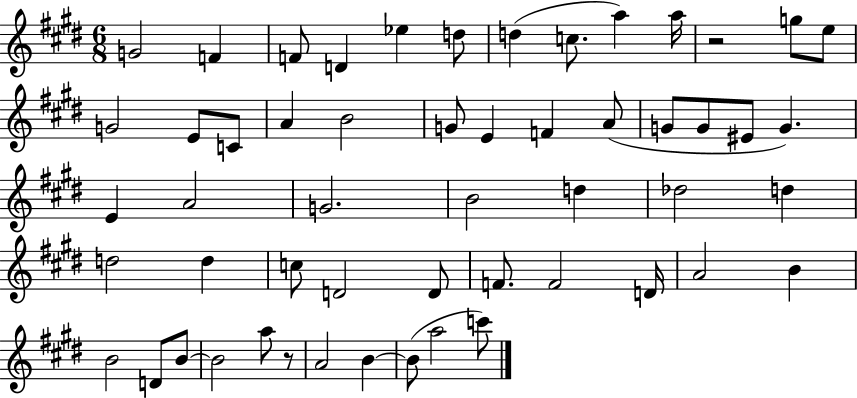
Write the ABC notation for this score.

X:1
T:
M:6/8
L:1/8
K:E
=G4 =F2 | =F =D2 _e2 =d | (=d2 =c3/2 a2) a/2 | z4 =g e |
=G4 E =C | A2 B4 | =G E2 =F2 (A | =G =G ^E =G3) |
E2 A4 | =G6 | B4 =d2 | _d4 =d2 |
=d4 =d2 | =c =D4 =D | =F3/2 =F4 =D/2 | A4 B2 |
B4 =D B- | B4 a z | A4 B2- | (B a4 =c') |]